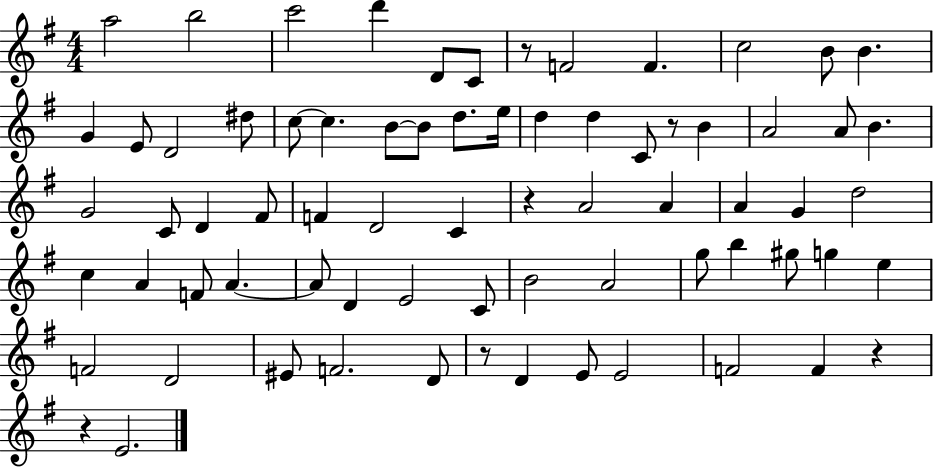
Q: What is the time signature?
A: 4/4